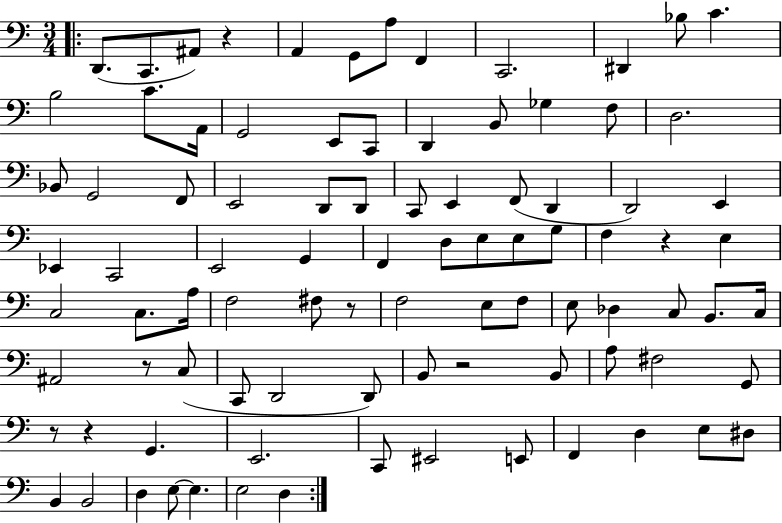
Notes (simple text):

D2/e. C2/e. A#2/e R/q A2/q G2/e A3/e F2/q C2/h. D#2/q Bb3/e C4/q. B3/h C4/e. A2/s G2/h E2/e C2/e D2/q B2/e Gb3/q F3/e D3/h. Bb2/e G2/h F2/e E2/h D2/e D2/e C2/e E2/q F2/e D2/q D2/h E2/q Eb2/q C2/h E2/h G2/q F2/q D3/e E3/e E3/e G3/e F3/q R/q E3/q C3/h C3/e. A3/s F3/h F#3/e R/e F3/h E3/e F3/e E3/e Db3/q C3/e B2/e. C3/s A#2/h R/e C3/e C2/e D2/h D2/e B2/e R/h B2/e A3/e F#3/h G2/e R/e R/q G2/q. E2/h. C2/e E#2/h E2/e F2/q D3/q E3/e D#3/e B2/q B2/h D3/q E3/e E3/q. E3/h D3/q